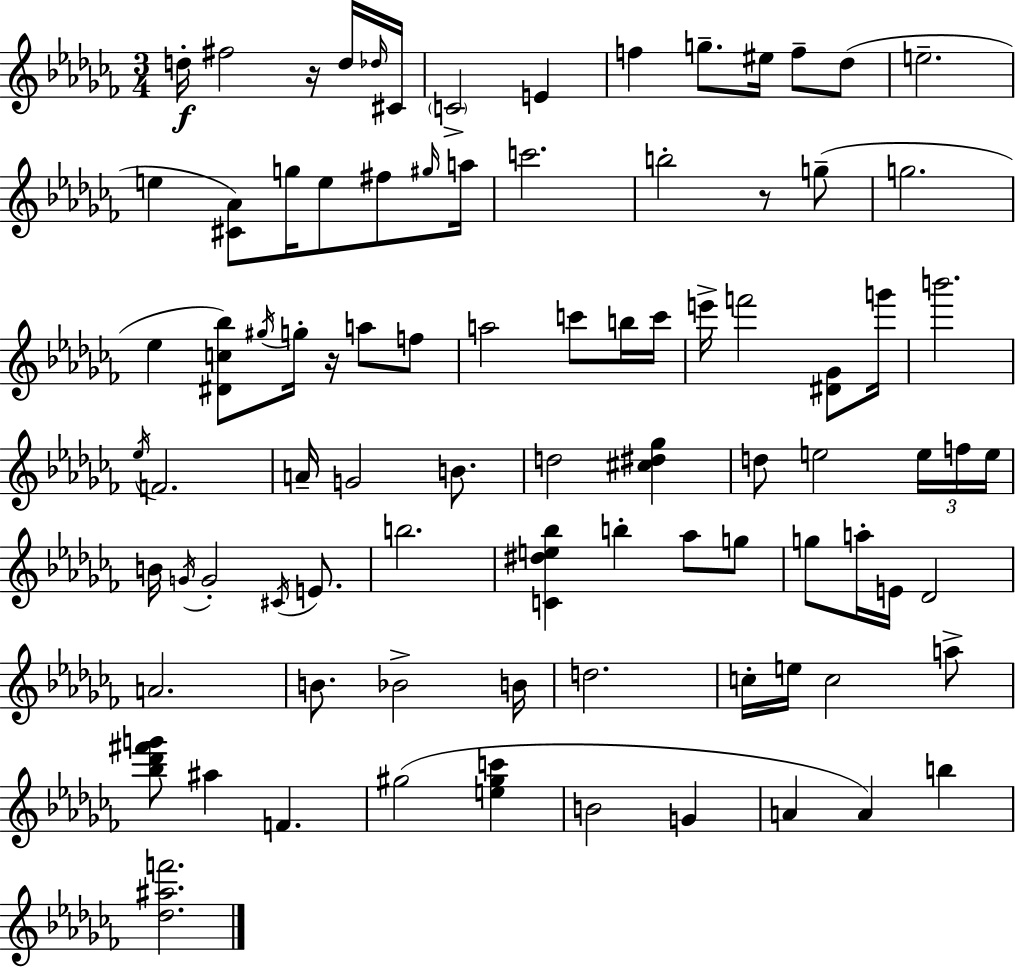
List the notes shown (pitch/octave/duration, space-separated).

D5/s F#5/h R/s D5/s {Db5/s} C#4/s C4/h E4/q F5/q G5/e. E#5/s F5/e Db5/e E5/h. E5/q [C#4,Ab4]/e G5/s E5/e F#5/e {G#5/s} A5/s C6/h. B5/h R/e G5/e G5/h. Eb5/q [D#4,C5,Bb5]/e {G#5/s} G5/s R/s A5/e F5/e A5/h C6/e B5/s C6/s E6/s F6/h [D#4,Gb4]/e G6/s B6/h. {Eb5/s} F4/h. A4/s G4/h B4/e. D5/h [C#5,D#5,Gb5]/q D5/e E5/h 3(E5/s F5/s E5/s) B4/s {G4/s} G4/h {C#4/s} E4/e. B5/h. [C4,D#5,E5,Bb5]/q B5/q Ab5/e G5/e G5/e A5/s E4/s Db4/h A4/h. B4/e. Bb4/h B4/s D5/h. C5/s E5/s C5/h A5/e [Bb5,Db6,F#6,G6]/e A#5/q F4/q. G#5/h [E5,G#5,C6]/q B4/h G4/q A4/q A4/q B5/q [Db5,A#5,F6]/h.